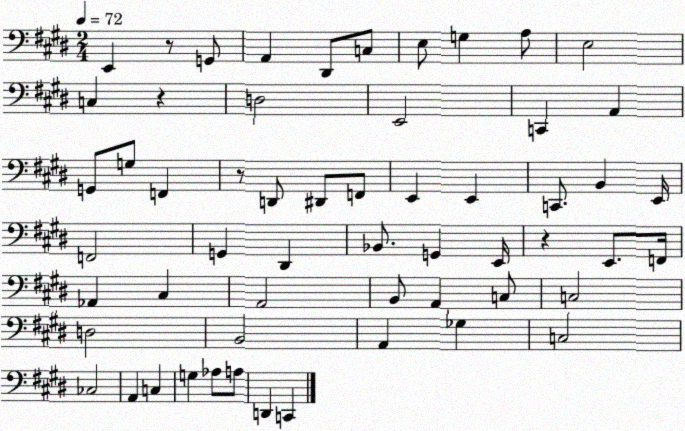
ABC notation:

X:1
T:
M:2/4
L:1/8
Q:1/4=72
K:E clef=bass
E,,2 z =G,, | A,,2 D,, =C, | E, =G,2 A, | E,4 |
=C,2 z2 | =D,4 | E,,4 | =C,,2 A,,2 |
=G,, =G, =F,,2 | z =D,, ^D,, =F,, | E,,2 E,,2 | =C,,3/2 B,,2 E,,/2 |
=F,,4 | =G,,2 D,,2 | _B,,3/2 =G,,2 E,,/2 | z2 E,,3/2 =F,,/2 |
_A,,2 C,2 | A,,4 | B,, A,,2 =C, | =C,4 |
=D,4 | B,,4 | A,,2 _G,2 | =C,4 |
_C,4 | A,,2 =C,2 | =G,2 _A, =A, | =D,,2 =C,,2 |]